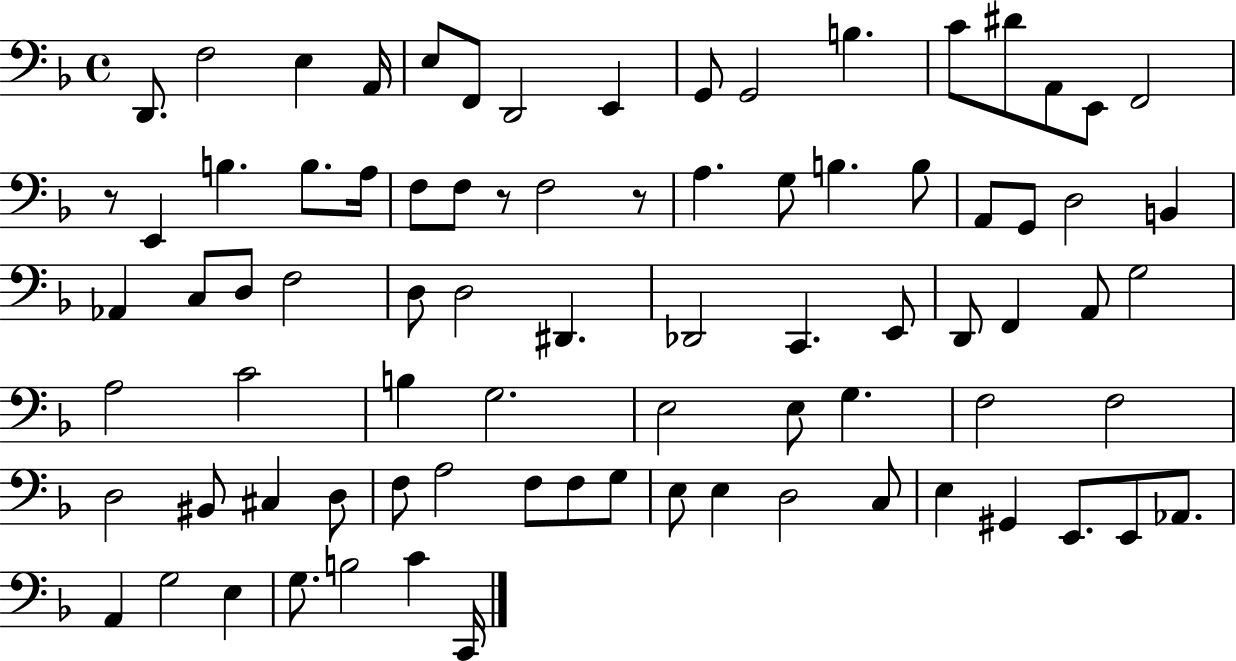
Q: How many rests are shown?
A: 3